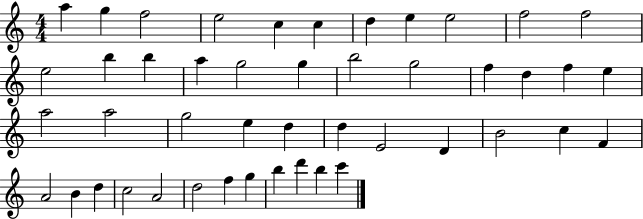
{
  \clef treble
  \numericTimeSignature
  \time 4/4
  \key c \major
  a''4 g''4 f''2 | e''2 c''4 c''4 | d''4 e''4 e''2 | f''2 f''2 | \break e''2 b''4 b''4 | a''4 g''2 g''4 | b''2 g''2 | f''4 d''4 f''4 e''4 | \break a''2 a''2 | g''2 e''4 d''4 | d''4 e'2 d'4 | b'2 c''4 f'4 | \break a'2 b'4 d''4 | c''2 a'2 | d''2 f''4 g''4 | b''4 d'''4 b''4 c'''4 | \break \bar "|."
}